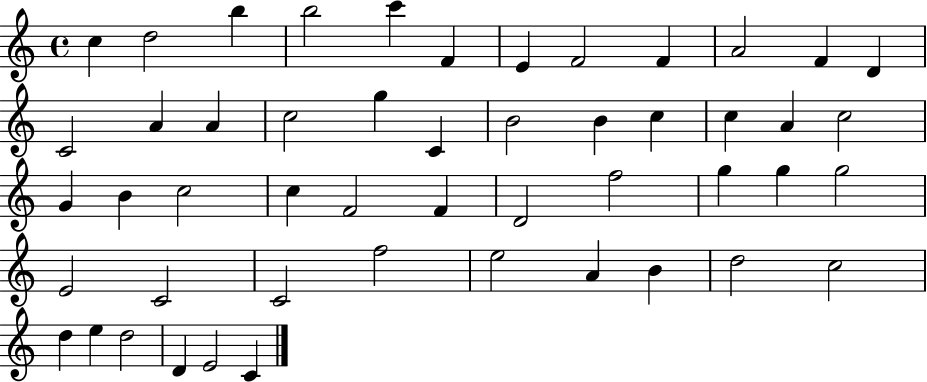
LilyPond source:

{
  \clef treble
  \time 4/4
  \defaultTimeSignature
  \key c \major
  c''4 d''2 b''4 | b''2 c'''4 f'4 | e'4 f'2 f'4 | a'2 f'4 d'4 | \break c'2 a'4 a'4 | c''2 g''4 c'4 | b'2 b'4 c''4 | c''4 a'4 c''2 | \break g'4 b'4 c''2 | c''4 f'2 f'4 | d'2 f''2 | g''4 g''4 g''2 | \break e'2 c'2 | c'2 f''2 | e''2 a'4 b'4 | d''2 c''2 | \break d''4 e''4 d''2 | d'4 e'2 c'4 | \bar "|."
}